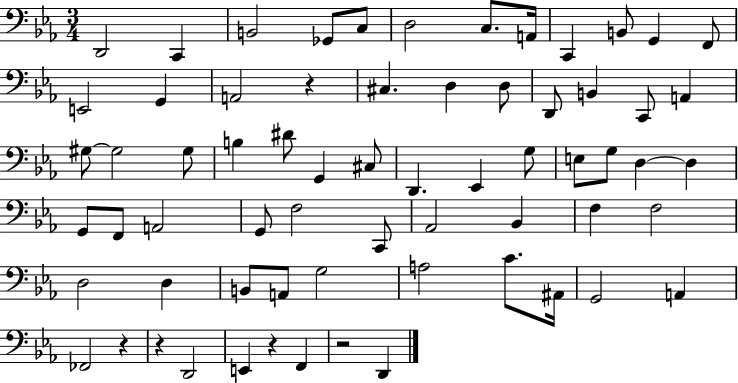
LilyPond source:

{
  \clef bass
  \numericTimeSignature
  \time 3/4
  \key ees \major
  d,2 c,4 | b,2 ges,8 c8 | d2 c8. a,16 | c,4 b,8 g,4 f,8 | \break e,2 g,4 | a,2 r4 | cis4. d4 d8 | d,8 b,4 c,8 a,4 | \break gis8~ gis2 gis8 | b4 dis'8 g,4 cis8 | d,4. ees,4 g8 | e8 g8 d4~ d4 | \break g,8 f,8 a,2 | g,8 f2 c,8 | aes,2 bes,4 | f4 f2 | \break d2 d4 | b,8 a,8 g2 | a2 c'8. ais,16 | g,2 a,4 | \break fes,2 r4 | r4 d,2 | e,4 r4 f,4 | r2 d,4 | \break \bar "|."
}